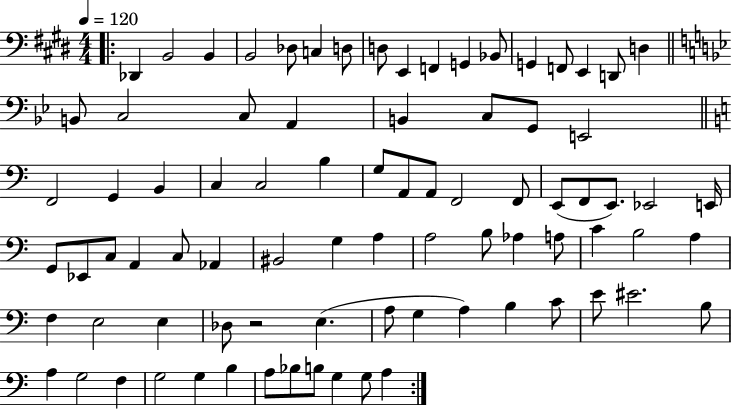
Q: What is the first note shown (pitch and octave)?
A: Db2